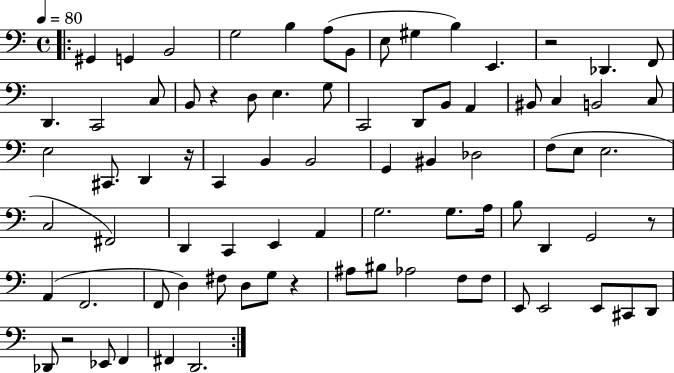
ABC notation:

X:1
T:
M:C
L:1/8
Q:1/4=80
K:C clef=bass
|: ^G,,2 =G,,2 B,,4 | G,4 B,2 (A, B,, | E, ^G,2 B,2) E,,3 | z4 _D,,3 F,, |
D,,3 C,,4 C, | B,, z2 D, E,3 G, | C,,4 D,, B,, A,,2 | ^B,, C,2 =B,,4 C, |
E,4 ^C,,3/2 D,,2 z/2 | C,,2 B,,2 B,,4 | G,,2 ^B,,2 _D,4 | (F, E, E,6 |
C,4 ^F,,4) | D,,2 C,,2 E,,2 A,,2 | G,6 G,3/2 A,/2 | B, D,,2 G,,4 z |
(A,,2 F,,6 | F,, D,2) ^F, D, G, z2 | ^A, ^B, _A,4 F, F, | E,, E,,4 E,, ^C,, D,, |
_D,, z4 _E,, F,,2 | ^F,,2 D,,6 :|